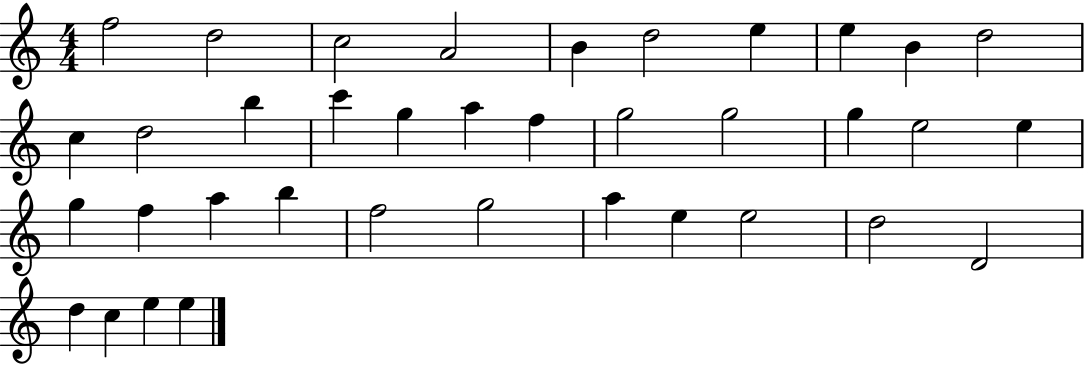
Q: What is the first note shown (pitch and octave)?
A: F5